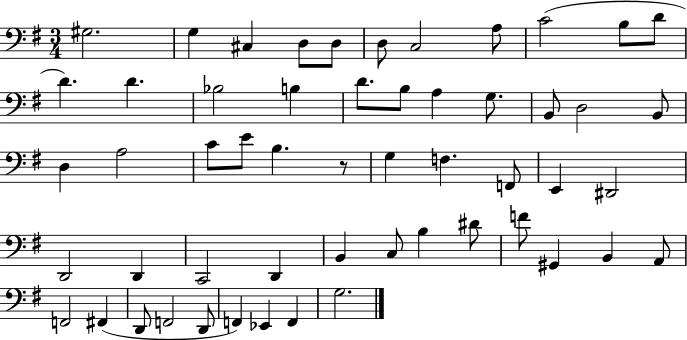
X:1
T:
M:3/4
L:1/8
K:G clef=bass
^G,6 | G,2 ^C,2 D, D, | D, C,4 A, | (C4 B, D |
D3) D3 | _B,4 =B,2 | D3/2 B, A,2 G,3/2 | B,, D,4 B,, |
D,2 A,4 | C E B,3 z | G,2 =F,3 =F,, | E,,2 ^D,,4 |
D,,4 D,,2 | C,,4 D,,2 | B,,2 C, B,2 ^D | =F ^G,,2 B,,2 A,, |
=F,,4 (^F,,2 | D,, =F,,4 D,, | =F,,2) _E,,2 =F,,2 | G,6 |]